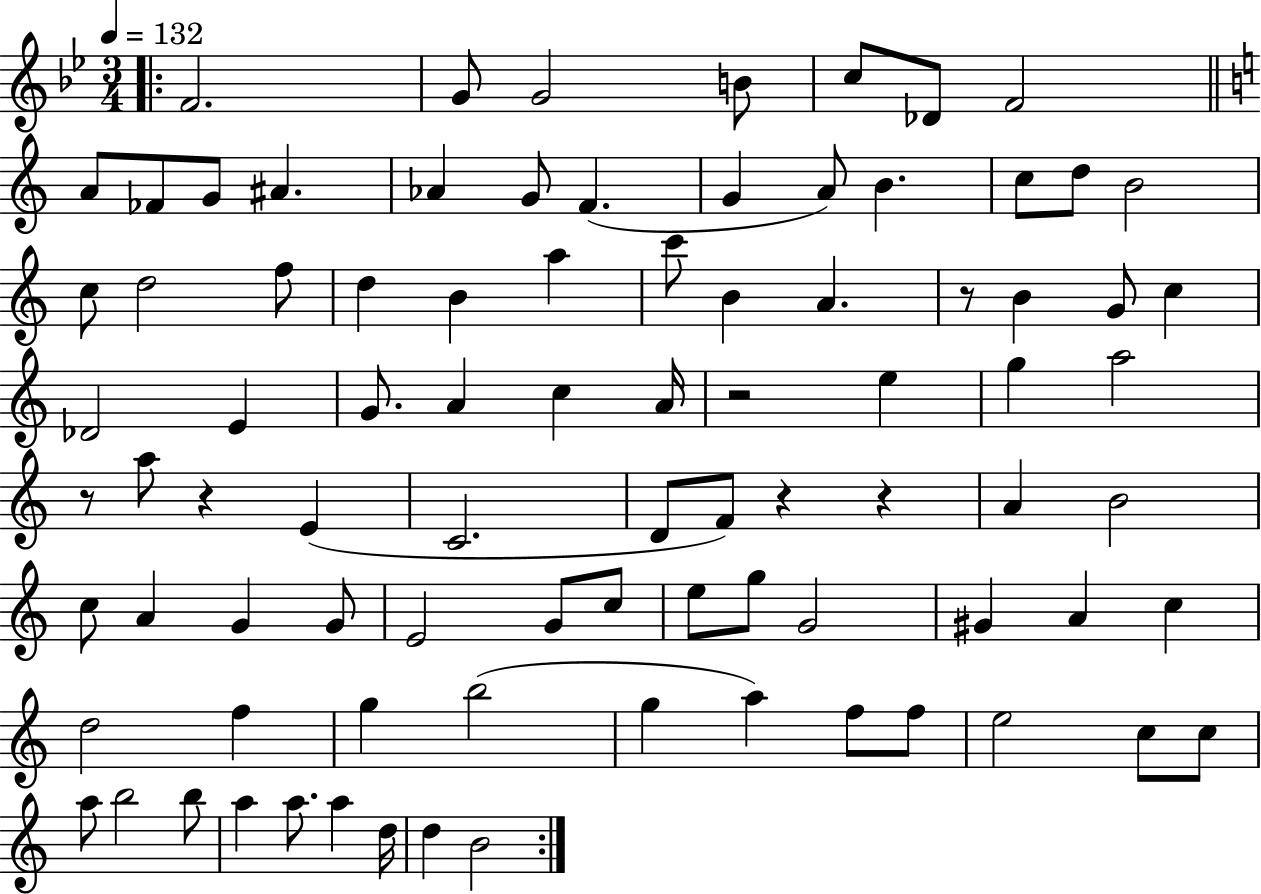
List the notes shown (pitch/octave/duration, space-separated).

F4/h. G4/e G4/h B4/e C5/e Db4/e F4/h A4/e Fb4/e G4/e A#4/q. Ab4/q G4/e F4/q. G4/q A4/e B4/q. C5/e D5/e B4/h C5/e D5/h F5/e D5/q B4/q A5/q C6/e B4/q A4/q. R/e B4/q G4/e C5/q Db4/h E4/q G4/e. A4/q C5/q A4/s R/h E5/q G5/q A5/h R/e A5/e R/q E4/q C4/h. D4/e F4/e R/q R/q A4/q B4/h C5/e A4/q G4/q G4/e E4/h G4/e C5/e E5/e G5/e G4/h G#4/q A4/q C5/q D5/h F5/q G5/q B5/h G5/q A5/q F5/e F5/e E5/h C5/e C5/e A5/e B5/h B5/e A5/q A5/e. A5/q D5/s D5/q B4/h